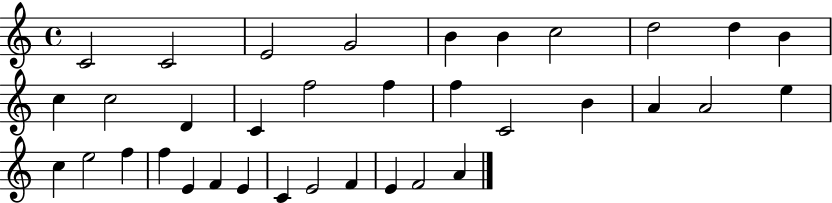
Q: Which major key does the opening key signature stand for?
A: C major